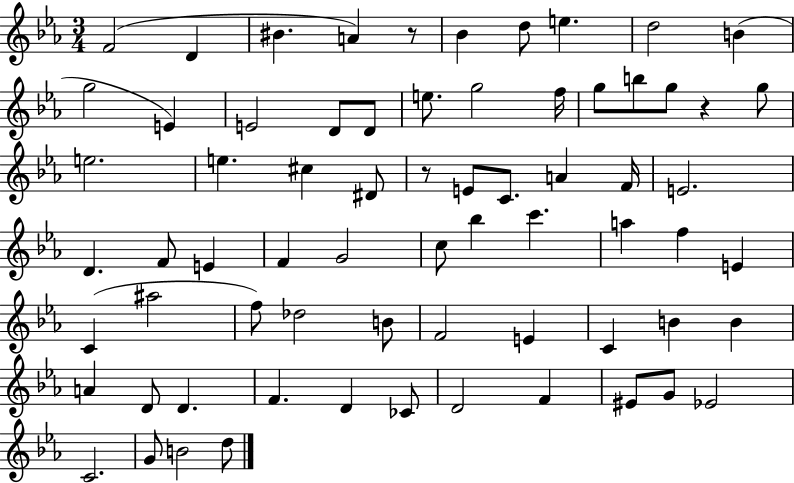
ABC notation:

X:1
T:
M:3/4
L:1/8
K:Eb
(F4 D2 | ^B3 =A2) z | B2 d =e3 | d4 (=B2 |
g4 =E2) | =E4 D D | =e3/2 g4 f/2 | g =b g z2 g |
=e6 | =e3 ^c2 ^D | z =E C3/2 =A2 F/2 | =E6 |
D3 F =E2 | F2 G4 | c b2 c'3 | =a2 f2 =E2 |
(C2 ^a4 | f) _d4 =B | F4 =E2 | C2 =B2 =B2 |
=A2 D D3 | F3 D2 _C | D4 F2 | ^E G _E4 |
C6 | G =B4 d |]